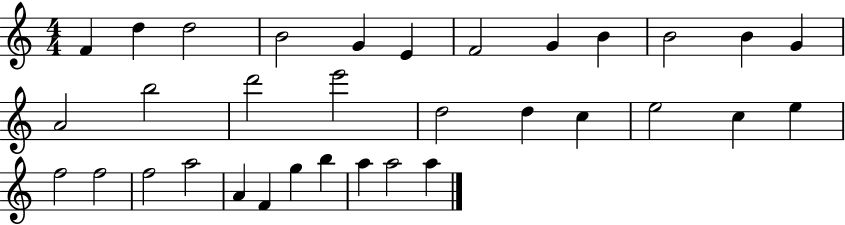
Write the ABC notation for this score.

X:1
T:
M:4/4
L:1/8
K:C
F2 d2 d4 | B4 G2 E2 | F4 G2 B2 | B4 B2 G2 |
A4 b4 | d'4 e'4 | d4 d2 c2 | e4 c2 e2 |
f4 f4 | f4 a4 | A2 F2 g2 b2 | a2 a4 a2 |]